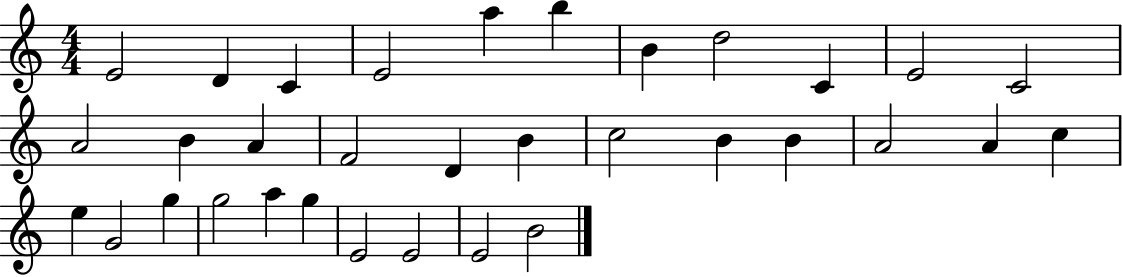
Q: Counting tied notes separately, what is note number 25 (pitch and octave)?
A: G4